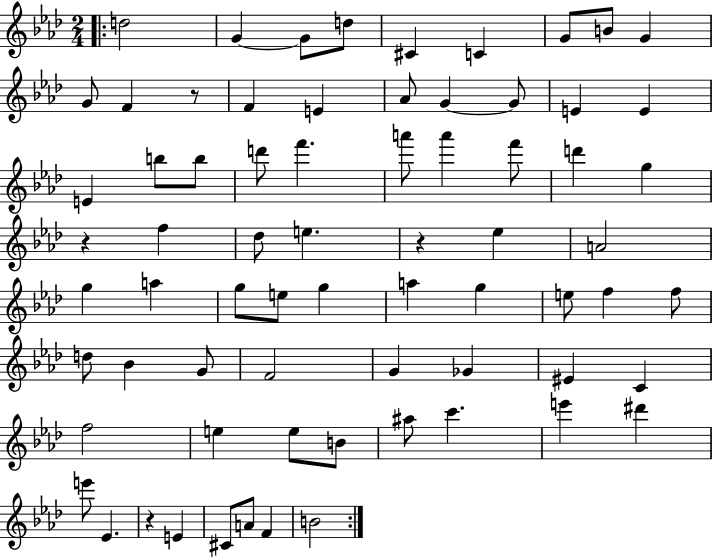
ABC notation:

X:1
T:
M:2/4
L:1/8
K:Ab
|: =d4 | G2- G =d | ^C2 =C2 | G =B G2 |
G F2 z | F2 =E2 | A G2- G | =E2 =E2 |
=E2 =b =b | =d' f'3 | =a' =a'2 f' | =d'2 g2 |
z2 f2 | d =e3 | z2 e2 | =A4 |
g2 =a2 | g =e g2 | =a2 g2 | =e f2 f |
=d B2 G | F4 | G2 _G2 | ^E2 C2 |
f4 | =e2 =e =B | ^a c'3 | =e'2 ^d'2 |
=e' _E3 | z2 =E2 | ^C =A F2 | =B4 :|